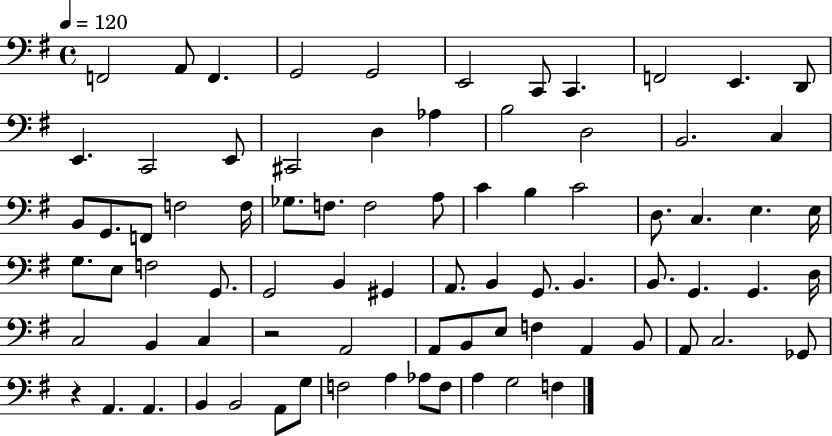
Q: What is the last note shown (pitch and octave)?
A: F3